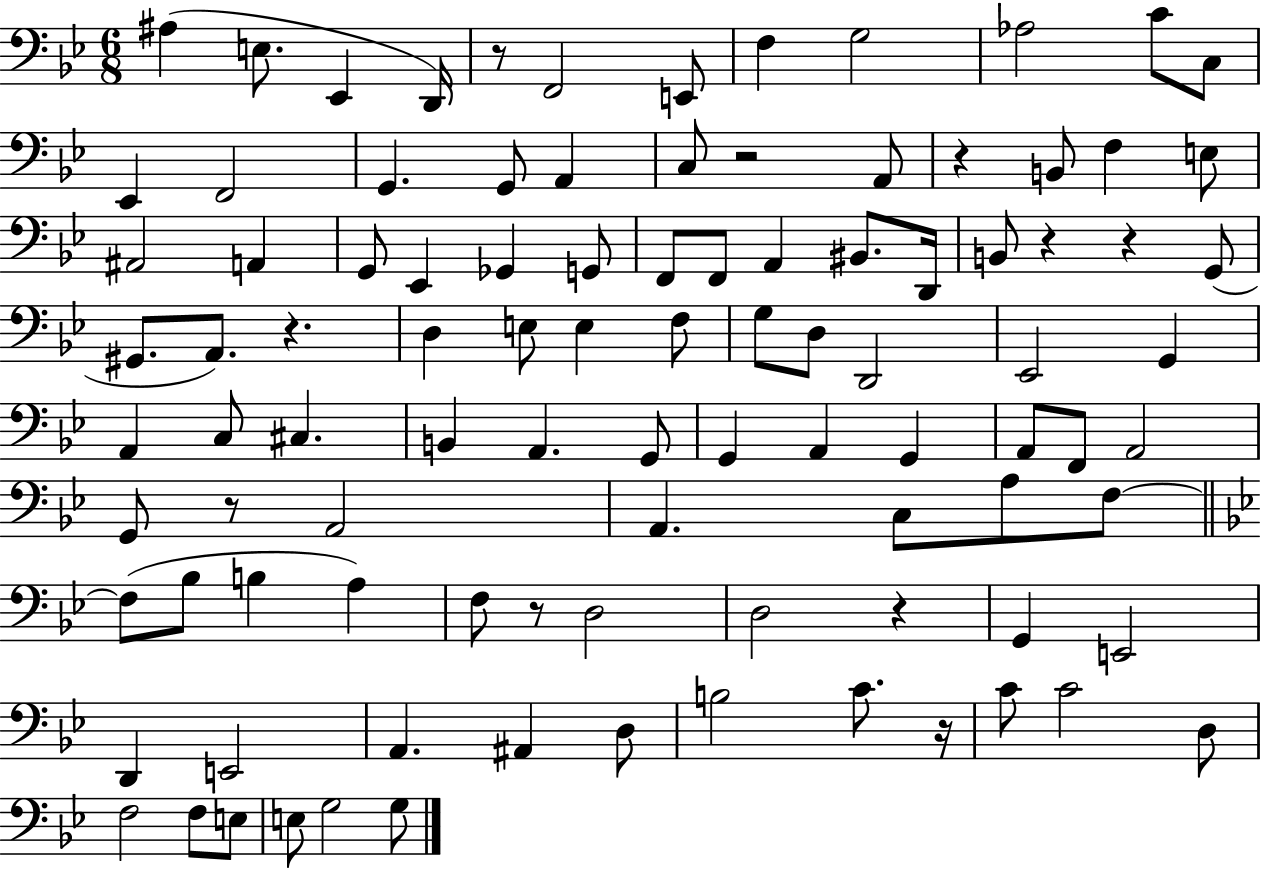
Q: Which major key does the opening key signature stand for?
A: Bb major